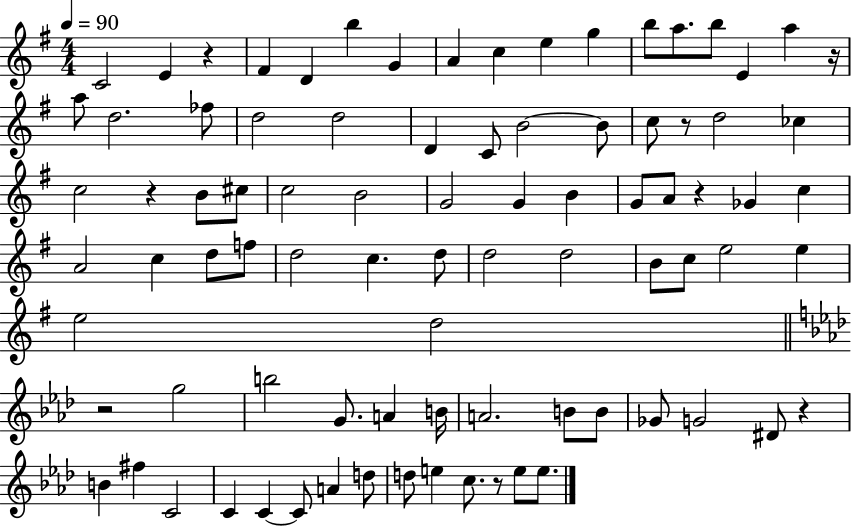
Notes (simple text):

C4/h E4/q R/q F#4/q D4/q B5/q G4/q A4/q C5/q E5/q G5/q B5/e A5/e. B5/e E4/q A5/q R/s A5/e D5/h. Fb5/e D5/h D5/h D4/q C4/e B4/h B4/e C5/e R/e D5/h Cb5/q C5/h R/q B4/e C#5/e C5/h B4/h G4/h G4/q B4/q G4/e A4/e R/q Gb4/q C5/q A4/h C5/q D5/e F5/e D5/h C5/q. D5/e D5/h D5/h B4/e C5/e E5/h E5/q E5/h D5/h R/h G5/h B5/h G4/e. A4/q B4/s A4/h. B4/e B4/e Gb4/e G4/h D#4/e R/q B4/q F#5/q C4/h C4/q C4/q C4/e A4/q D5/e D5/e E5/q C5/e. R/e E5/e E5/e.